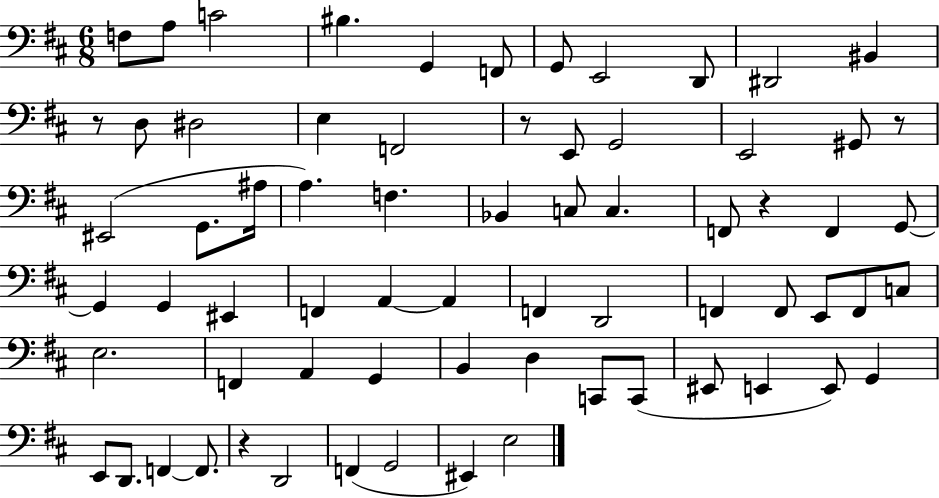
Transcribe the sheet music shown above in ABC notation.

X:1
T:
M:6/8
L:1/8
K:D clef=bass
=F, A, =C4 | ^B,3 G,,2 =F,, | G,, E,,4 D,, | ^D,,4 ^B,,2 |
z D, ^D,4 | E,2 =F,,4 | z E,, G,,4 | E,,4 ^G,, z |
(^E,,4 G,,3/2 ^A,/2 | A,3) =F,3 | _B,,2 =C, =C,3 | =F,, z2 =F,,2 G,,- |
G,,2 G,,2 ^E,,2 | =F,,2 A,,2- A,,2 | =F,,2 D,,4 | =F,,2 =F,, E,, =F,, =C, |
E,6 | =F,,2 A,,2 G,,2 | B,,2 D,2 =C,, (=C,, | ^E,, =E,,2 =E,,) G,,2 |
E,, D,,3/2 =F,,2- =F,,3/2 | z2 D,,4 | (=F,,2 G,,4 | ^E,,2) =E,4 |]